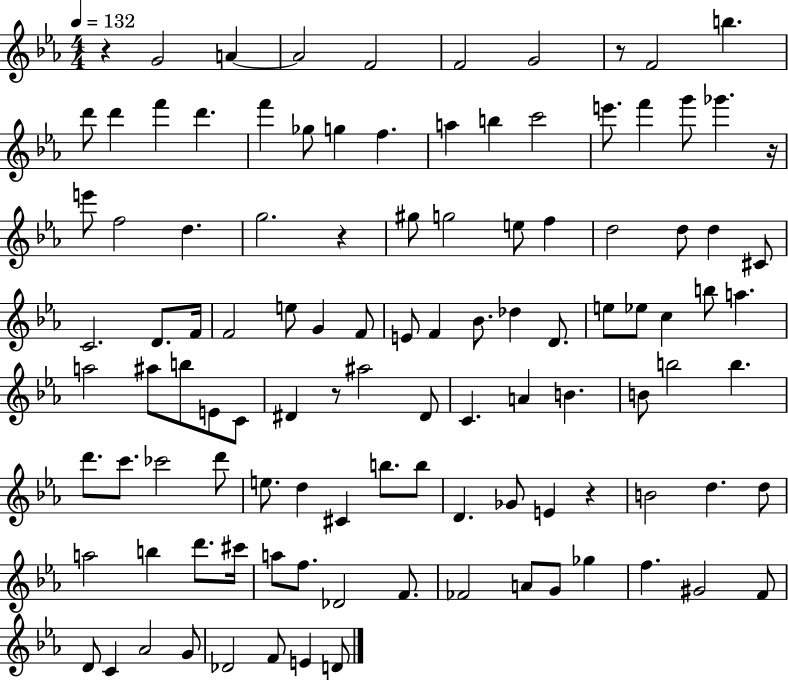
R/q G4/h A4/q A4/h F4/h F4/h G4/h R/e F4/h B5/q. D6/e D6/q F6/q D6/q. F6/q Gb5/e G5/q F5/q. A5/q B5/q C6/h E6/e. F6/q G6/e Gb6/q. R/s E6/e F5/h D5/q. G5/h. R/q G#5/e G5/h E5/e F5/q D5/h D5/e D5/q C#4/e C4/h. D4/e. F4/s F4/h E5/e G4/q F4/e E4/e F4/q Bb4/e. Db5/q D4/e. E5/e Eb5/e C5/q B5/e A5/q. A5/h A#5/e B5/e E4/e C4/e D#4/q R/e A#5/h D#4/e C4/q. A4/q B4/q. B4/e B5/h B5/q. D6/e. C6/e. Cb6/h D6/e E5/e. D5/q C#4/q B5/e. B5/e D4/q. Gb4/e E4/q R/q B4/h D5/q. D5/e A5/h B5/q D6/e. C#6/s A5/e F5/e. Db4/h F4/e. Fb4/h A4/e G4/e Gb5/q F5/q. G#4/h F4/e D4/e C4/q Ab4/h G4/e Db4/h F4/e E4/q D4/e